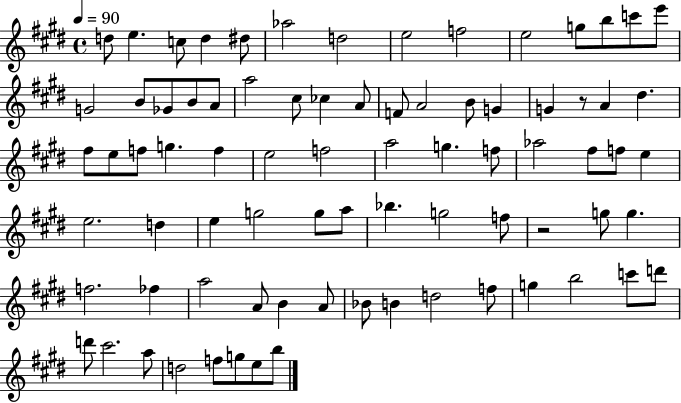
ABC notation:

X:1
T:
M:C
L:1/8
Q:1/4=90
K:E
=d e3 =c =d2 ^d | _a4 =d4 | e4 =f4 | e4 =g b =c' e' |
=G4 B _G B A | a4 c _c2 A | =F A4 B =G2 | =G2 z A2 d3 |
f e =f =g3 =f2 | e4 =f4 | a4 =g3 =f | _a4 f =f e2 |
e6 =d2 | e2 =g4 =g a | _b3 =g4 =f | z4 =g =g3 |
=f6 _f2 | a4 A B2 A | _B =B2 =d4 =f | =g2 b4 =c' =d' |
=d' c'6 a | =d4 =f =g e b |]